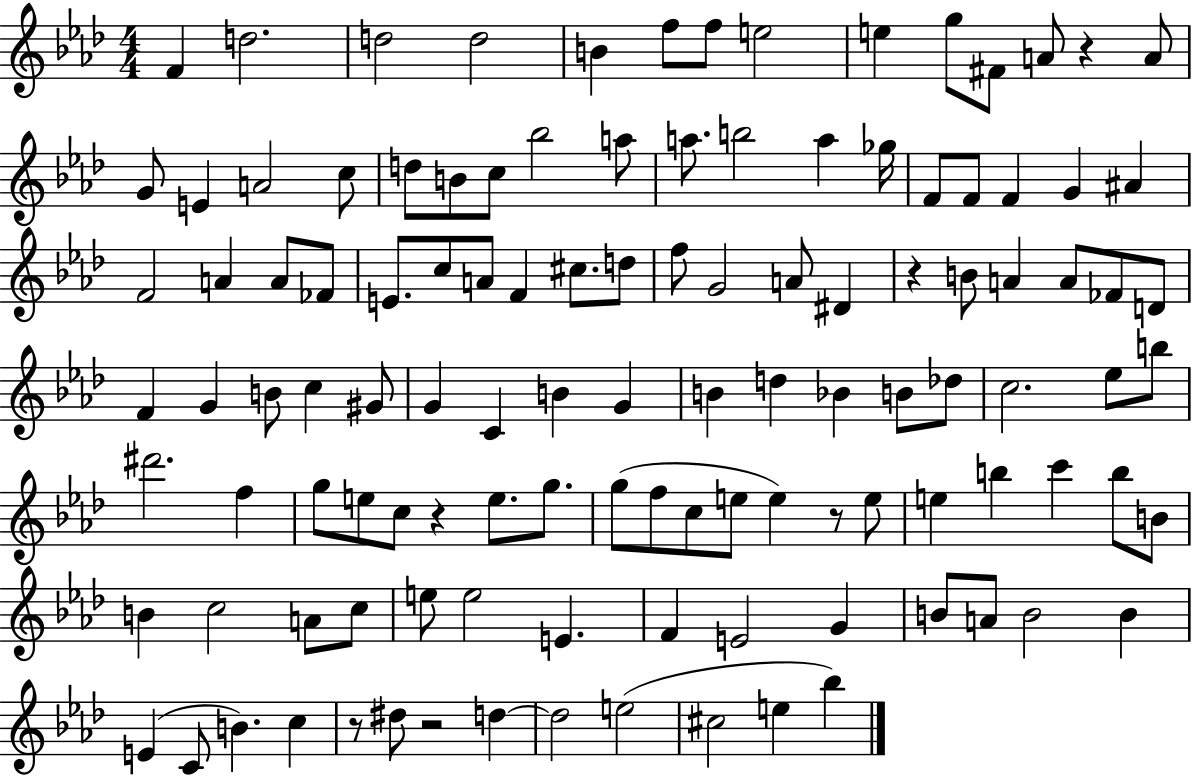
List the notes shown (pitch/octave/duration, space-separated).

F4/q D5/h. D5/h D5/h B4/q F5/e F5/e E5/h E5/q G5/e F#4/e A4/e R/q A4/e G4/e E4/q A4/h C5/e D5/e B4/e C5/e Bb5/h A5/e A5/e. B5/h A5/q Gb5/s F4/e F4/e F4/q G4/q A#4/q F4/h A4/q A4/e Fb4/e E4/e. C5/e A4/e F4/q C#5/e. D5/e F5/e G4/h A4/e D#4/q R/q B4/e A4/q A4/e Fb4/e D4/e F4/q G4/q B4/e C5/q G#4/e G4/q C4/q B4/q G4/q B4/q D5/q Bb4/q B4/e Db5/e C5/h. Eb5/e B5/e D#6/h. F5/q G5/e E5/e C5/e R/q E5/e. G5/e. G5/e F5/e C5/e E5/e E5/q R/e E5/e E5/q B5/q C6/q B5/e B4/e B4/q C5/h A4/e C5/e E5/e E5/h E4/q. F4/q E4/h G4/q B4/e A4/e B4/h B4/q E4/q C4/e B4/q. C5/q R/e D#5/e R/h D5/q D5/h E5/h C#5/h E5/q Bb5/q